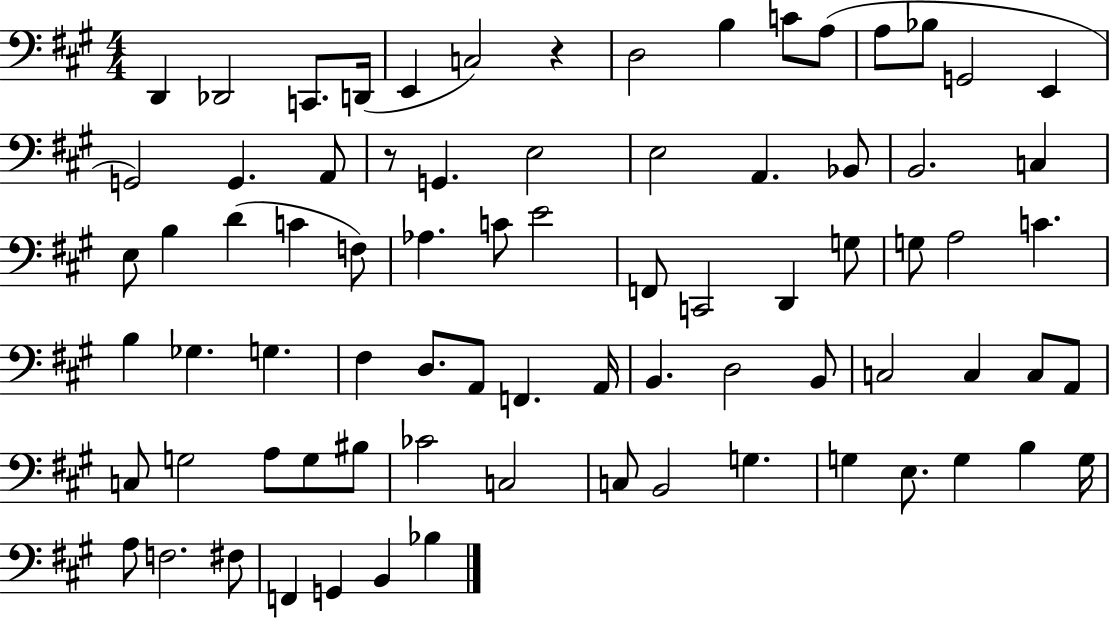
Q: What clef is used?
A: bass